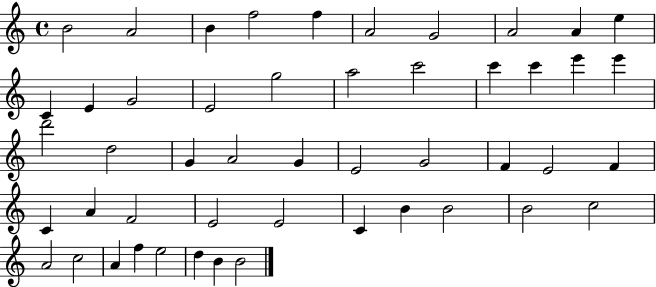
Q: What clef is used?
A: treble